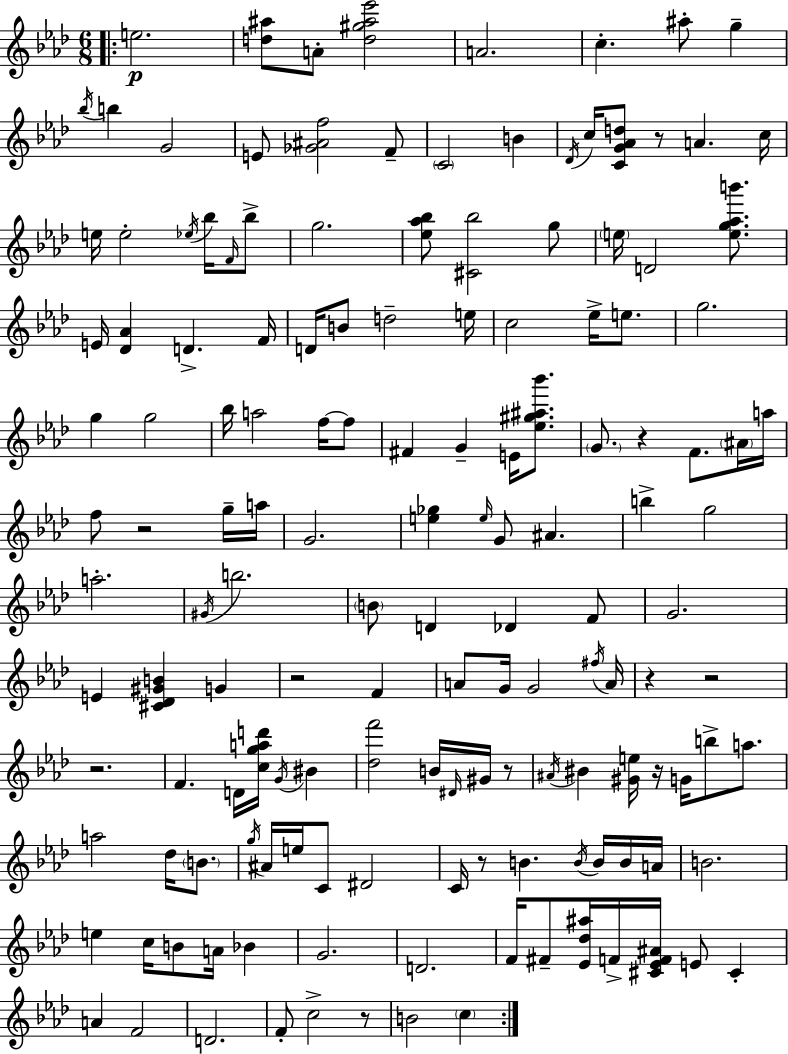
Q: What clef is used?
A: treble